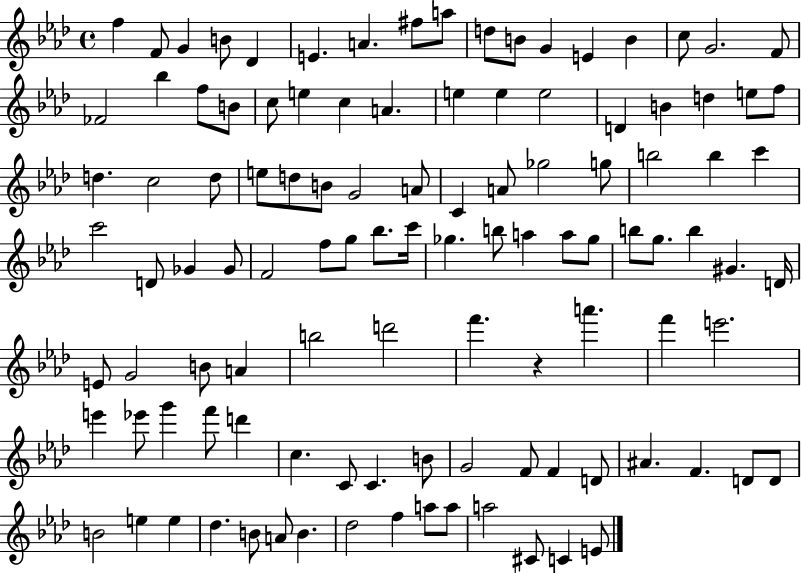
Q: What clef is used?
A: treble